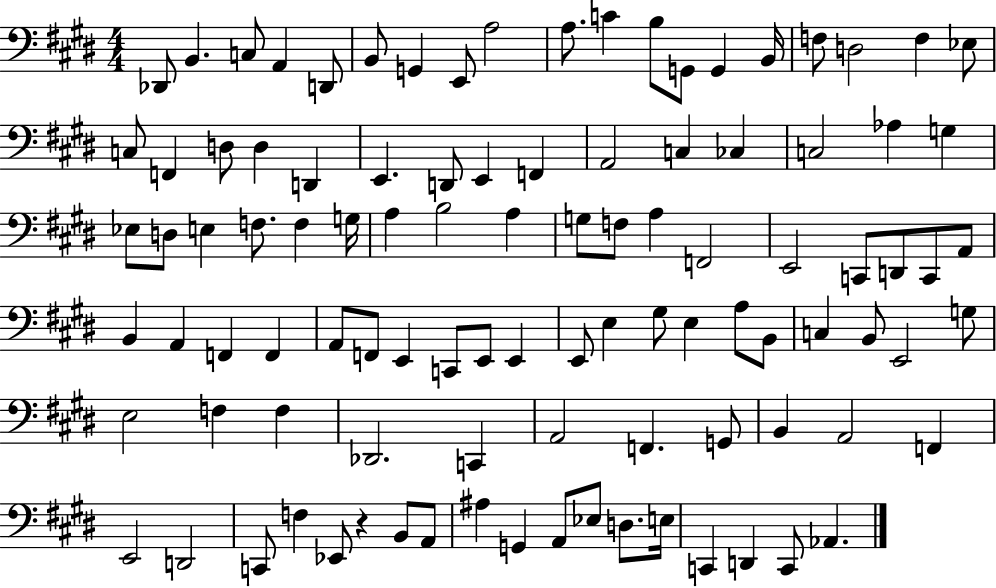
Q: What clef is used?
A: bass